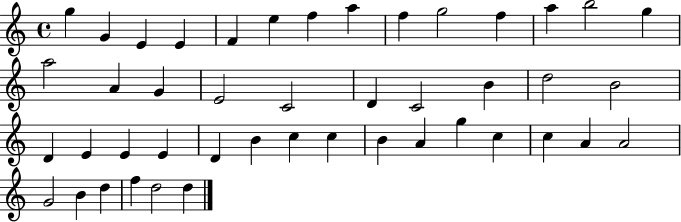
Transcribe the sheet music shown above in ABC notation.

X:1
T:
M:C
L:1/8
K:C
g2 G2 E2 E2 | F2 e2 f2 a2 | f2 g4 f2 | a2 b4 g2 |
a4 A2 G2 | E4 C4 | D2 C4 B2 | d4 B4 |
D2 E2 E2 E2 | D2 B2 c2 c2 | B2 A2 g2 c2 | c2 A2 A4 |
G4 B2 d2 | f2 d4 d2 |]